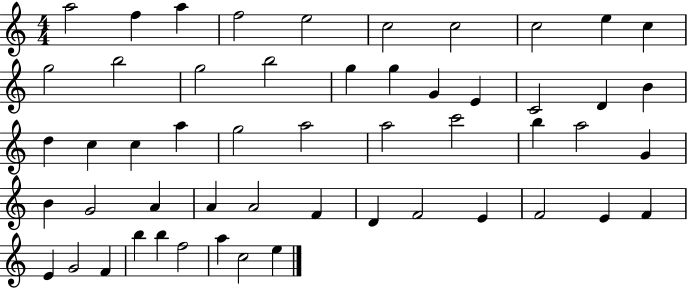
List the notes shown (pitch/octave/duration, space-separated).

A5/h F5/q A5/q F5/h E5/h C5/h C5/h C5/h E5/q C5/q G5/h B5/h G5/h B5/h G5/q G5/q G4/q E4/q C4/h D4/q B4/q D5/q C5/q C5/q A5/q G5/h A5/h A5/h C6/h B5/q A5/h G4/q B4/q G4/h A4/q A4/q A4/h F4/q D4/q F4/h E4/q F4/h E4/q F4/q E4/q G4/h F4/q B5/q B5/q F5/h A5/q C5/h E5/q